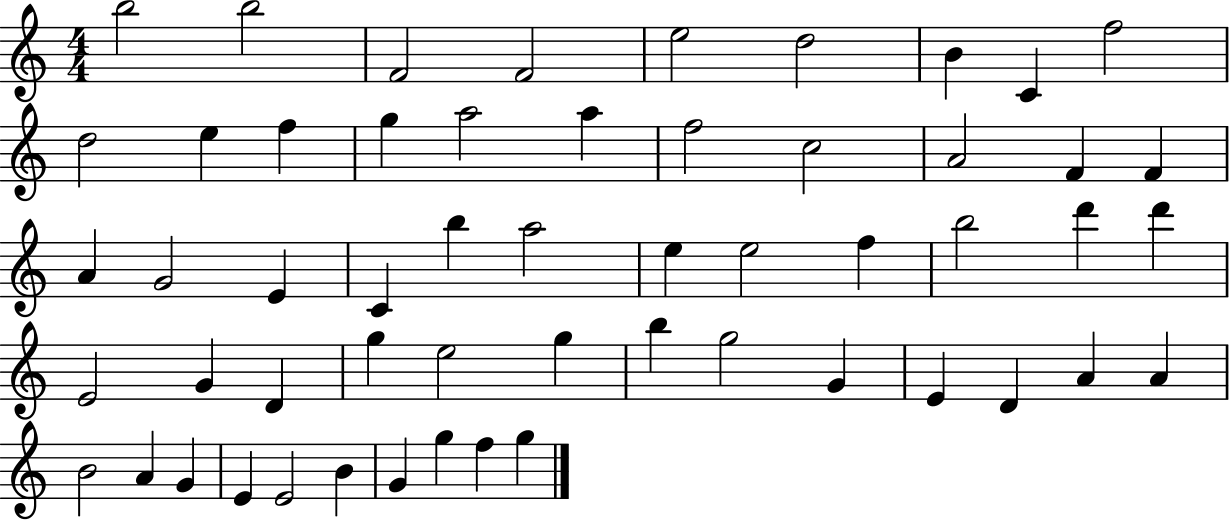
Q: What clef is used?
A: treble